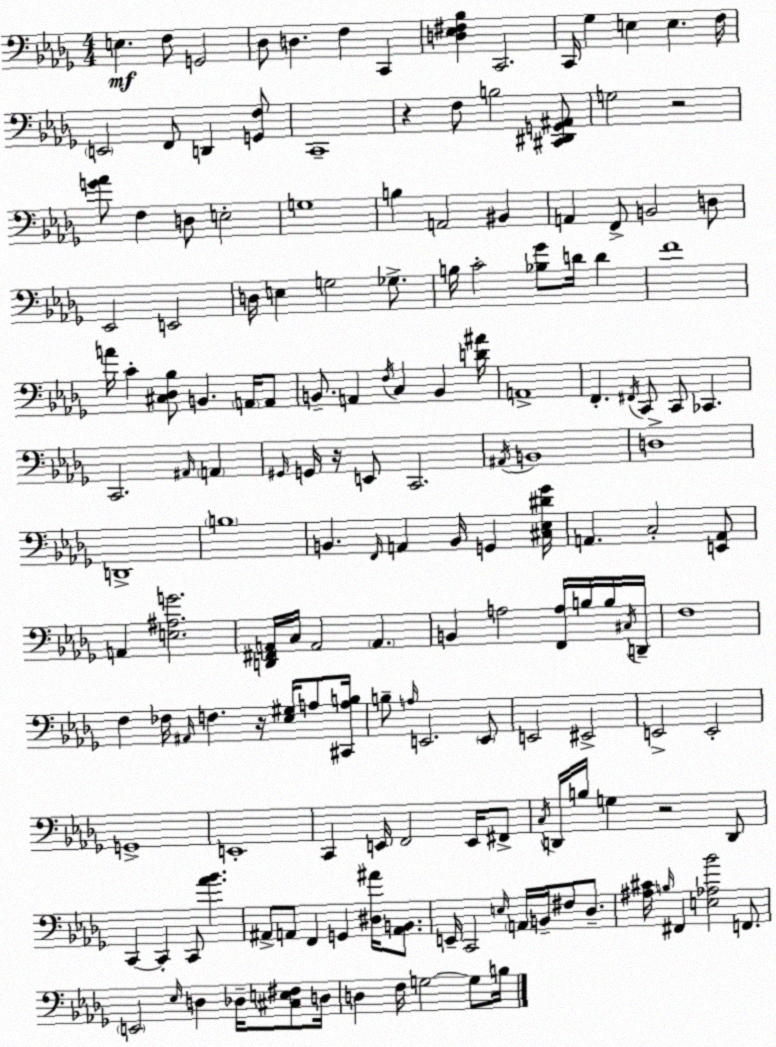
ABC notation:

X:1
T:
M:4/4
L:1/8
K:Bbm clef=bass
!mf!=E,3 F, =G,,4 | D, =D,3 F,2 C,,2 | [=D,E,^F,B,]2 C,,6 | C,,/2 G,2 =E,2 =E,3 F,/2 |
=E,,4 F,, =D,,2 [=G,,F,] | !tenuto!C,,8 | z2 F, =B,4 [^C,,^D,,=G,,^A,,] | =G,4 z4 |
[=GA] F,2 =D, .=E,4 | =G,8 | =B,2 =A,,4 ^B,,2 | =A,,2 !accent!F,, =B,,4 =D, |
E,,4 =E,,4 | =D,/2 =E,2 =G,4 !accent!_G,3/2 | =B,/2 .C4 [_B,G] =D/2 =D2 | F8 |
=A/2 .C2 [^C,D,B,] =B,,3 =A,,/2 =A,, | !tenuto!=B,,3/2 =A,,2 {/F,/2} C,2 =B,,2 [=D^A]/2 | !accent!=A,,8 | .F,,3 {/^F,,/2} C,, C,, _C,,3 |
C,,6 {^A,,/2} =A,,2 | {^G,,/2} =G,,/2 z/2 =E,, C,,6 | {/^A,,/2} =B,,8 | !accent!=D,8 |
!accent!=D,,8 | =B,8 | =B,,3 {F,,/2} =A,,2 =B,,/2 =G,,2 [^C,E,^D_G]/2 | =A,,3 .C,4 [=E,,=A,,] |
=A,,2 [=E,^A,=G]6 | [=D,,^F,,=A,,]/2 C,/2 =A,,4 =A,,3 | =B,,2 =A,4 [F,,=A,]/2 =B,/2 =B,/2 {/^C,/2} !tenuto!=D,,/2 | F,8 |
F,2 _F,/2 {^A,,/2} =F,3 z/2 [E,^G,]/2 =A, [^C,,=A,=B,]/2 | !tenuto!=B, {=A,/2} =E,,6 =E,, | =E,,4 !accent!^E,,4 | !accent!=E,,4 .=E,,4 |
!accent!=G,,8 | .=E,,8 | C,,2 =E,,/2 F,,4 =E,,/2 !accent!^F,, | {/C,/2} =D,,/2 =B,/2 =G,2 z4 =D,, |
C,,2- .C,,2 C,, [AB]3 | !accent!^A,, =A,, F,,2 =G,,2 [^D,^A]/2 [=A,,=B,,]3/2 | !tenuto!=E,,/2 C,,4 {=E,/2} =A,,/2 !tenuto!=B,,/2 ^F, !tenuto!D,3/2 | [^A,^C]/2 {=B,/2} ^F,,2 [=E,_A,_B]4 =F,,3/2 |
=E,,4 {_E,/2} =D,2 !tenuto!_D,/2 [^C,=E,^F,] =D,/2 | =D,2 F,/2 =G,4- =G, =B,/2 |]